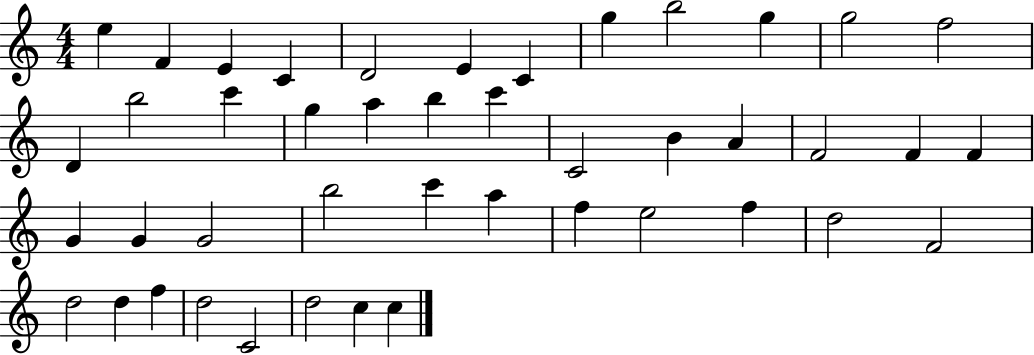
X:1
T:
M:4/4
L:1/8
K:C
e2 F2 E2 C2 | D4 E2 C2 | g2 b4 g2 | g4 f4 |
D2 b4 c'2 | g2 a2 b2 c'2 | C4 B2 A2 | F4 F2 F2 |
G2 G2 G4 | b4 c'2 a2 | f2 e4 f2 | d4 F4 |
d4 d2 f2 | d4 C4 | d4 c2 c2 |]